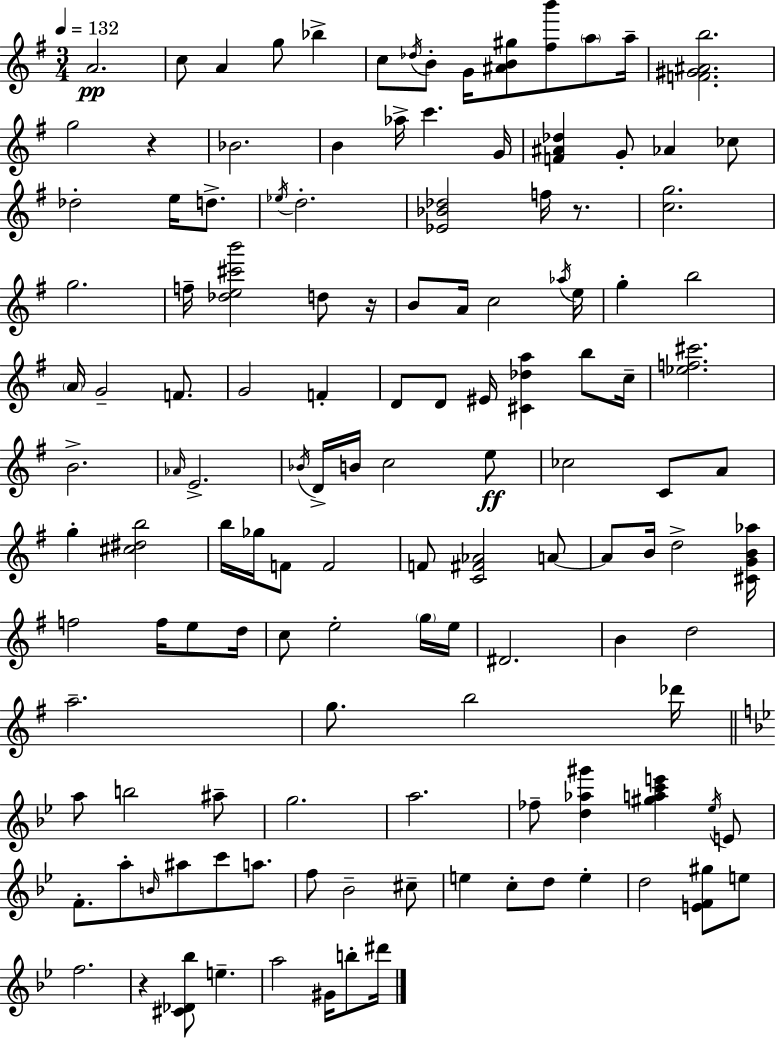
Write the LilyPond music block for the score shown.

{
  \clef treble
  \numericTimeSignature
  \time 3/4
  \key e \minor
  \tempo 4 = 132
  a'2.\pp | c''8 a'4 g''8 bes''4-> | c''8 \acciaccatura { des''16 } b'8-. g'16 <ais' b' gis''>8 <fis'' b'''>8 \parenthesize a''8 a''16-- | <f' gis' ais' b''>2. | \break g''2 r4 | bes'2. | b'4 aes''16-> c'''4. g'16 | <f' ais' des''>4 g'8-. aes'4 ces''8 | \break des''2-. e''16 d''8.-> | \acciaccatura { ees''16 } d''2.-. | <ees' bes' des''>2 f''16 r8. | <c'' g''>2. | \break g''2. | f''16-- <des'' e'' cis''' b'''>2 d''8 r16 | b'8 a'16 c''2 \acciaccatura { aes''16 } e''16 | g''4-. b''2 | \break \parenthesize a'16 g'2-- f'8. | g'2 f'4-. | d'8 d'8 eis'16 <cis' des'' a''>4 b''8 c''16-- | <ees'' f'' cis'''>2. | \break b'2.-> | \grace { aes'16 } e'2.-> | \acciaccatura { bes'16 } d'16-> b'16 c''2 e''8\ff | ces''2 c'8 a'8 | \break g''4-. <cis'' dis'' b''>2 | b''16 ges''16 f'8 f'2 | f'8 <c' fis' aes'>2 a'8~ | a'8 b'16 d''2-> <cis' g' b' aes''>16 | \break f''2 f''16 e''8 d''16 | c''8 e''2-. \parenthesize g''16 e''16 | dis'2. | b'4 d''2 | \break a''2.-- | g''8. b''2 des'''16 | \bar "||" \break \key g \minor a''8 b''2 ais''8-- | g''2. | a''2. | fes''8-- <d'' aes'' gis'''>4 <gis'' a'' c''' e'''>4 \acciaccatura { ees''16 } e'8 | \break f'8.-. a''8-. \grace { b'16 } ais''8 c'''8 a''8. | f''8 bes'2-- cis''8-- | e''4 c''8-. d''8 e''4-. | d''2 <e' f' gis''>8 e''8 | \break f''2. | r4 <cis' des' bes''>8 e''4.-- | a''2 gis'16 b''8-. dis'''16 | \bar "|."
}